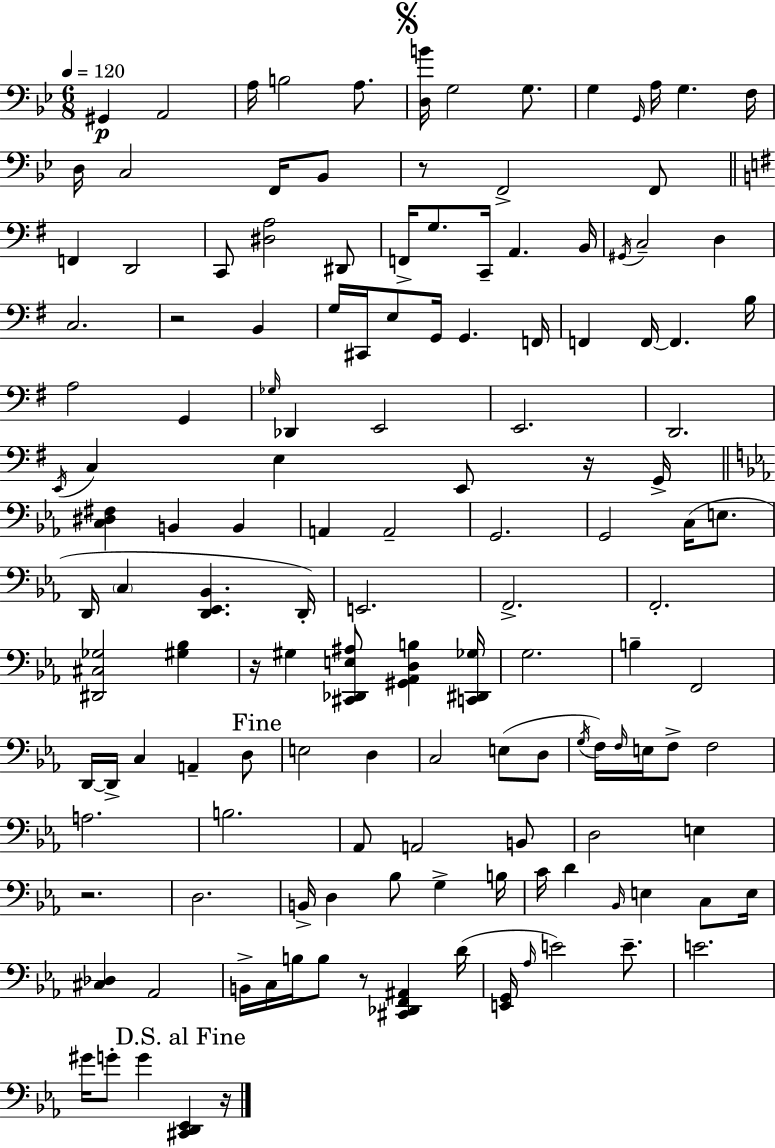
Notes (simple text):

G#2/q A2/h A3/s B3/h A3/e. [D3,B4]/s G3/h G3/e. G3/q {G2/s} A3/s G3/q. F3/s D3/s C3/h F2/s Bb2/e R/e F2/h F2/e F2/q D2/h C2/e [D#3,A3]/h D#2/e F2/s G3/e. C2/s A2/q. B2/s {G#2/s} C3/h D3/q C3/h. R/h B2/q G3/s C#2/s E3/e G2/s G2/q. F2/s F2/q F2/s F2/q. B3/s A3/h G2/q {Gb3/s} Db2/q E2/h E2/h. D2/h. {E2/s} C3/q E3/q E2/e R/s G2/s [C3,D#3,F#3]/q B2/q B2/q A2/q A2/h G2/h. G2/h C3/s E3/e. D2/s C3/q [D2,Eb2,Bb2]/q. D2/s E2/h. F2/h. F2/h. [D#2,C#3,Gb3]/h [G#3,Bb3]/q R/s G#3/q [C#2,Db2,E3,A#3]/e [G#2,Ab2,D3,B3]/q [C2,D#2,Gb3]/s G3/h. B3/q F2/h D2/s D2/s C3/q A2/q D3/e E3/h D3/q C3/h E3/e D3/e {G3/s} F3/s {F3/s} E3/s F3/e F3/h A3/h. B3/h. Ab2/e A2/h B2/e D3/h E3/q R/h. D3/h. B2/s D3/q Bb3/e G3/q B3/s C4/s D4/q {Bb2/s} E3/q C3/e E3/s [C#3,Db3]/q Ab2/h B2/s C3/s B3/s B3/e R/e [C#2,Db2,F2,A#2]/q D4/s [E2,G2]/s {Ab3/s} E4/h E4/e. E4/h. G#4/s G4/e G4/q [C#2,D2,Eb2]/q R/s